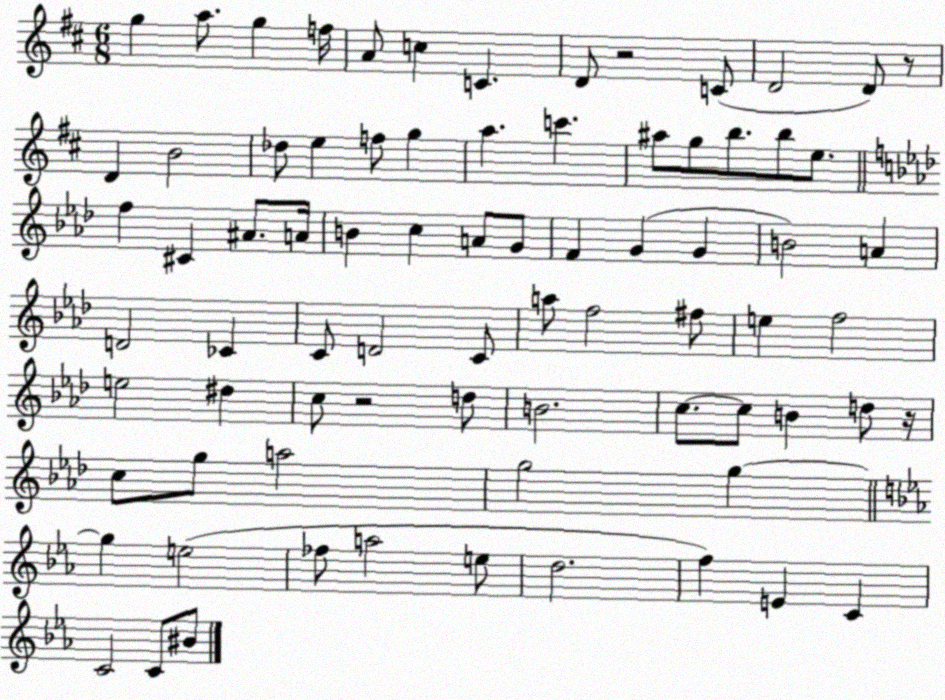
X:1
T:
M:6/8
L:1/8
K:D
g2 a3/2 g2 =f/2 | A =c2 =C3 | D z4 (=C | D4 D) z |
D2 B4 | _d e2 =f g2 | a3 =c'3 | ^a g b3/2 b e3/2 ||
K:Ab
f2 ^C2 ^A3/2 =A/2 | =B2 c2 =A G | F2 (G2 G2 | =B4) =A2 |
=D4 _C2 | C =D4 C | =a f4 ^f | =e2 f4 |
=e4 ^d2 | c z4 =d | =B6 | c3/2- c =B2 =d z/2 |
c g =a4 | g4 g2- ||
K:Eb
g2 (=e4 | _f =a4 =e | d6 | f2) =E2 C2 |
C4 C ^B |]